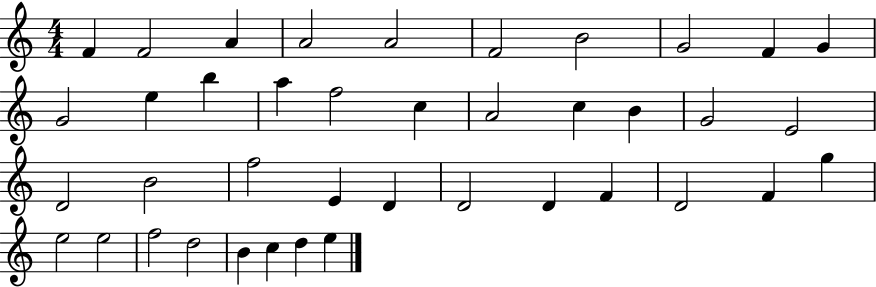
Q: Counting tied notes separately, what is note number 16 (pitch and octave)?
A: C5